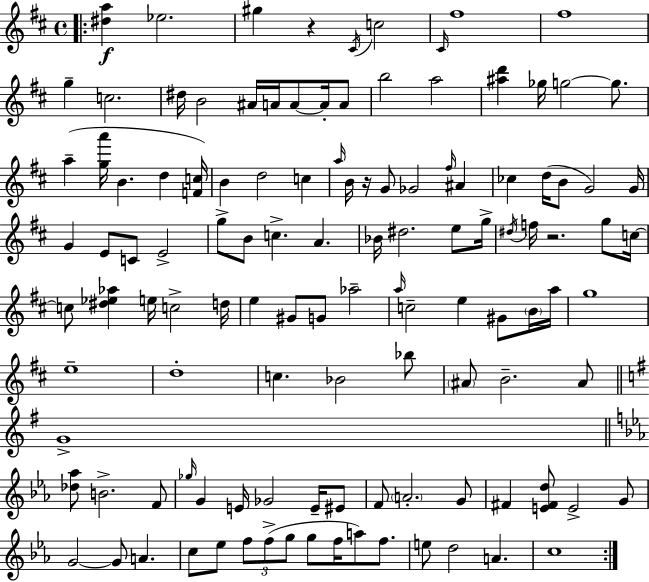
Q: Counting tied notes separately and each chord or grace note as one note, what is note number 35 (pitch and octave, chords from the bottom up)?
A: Gb4